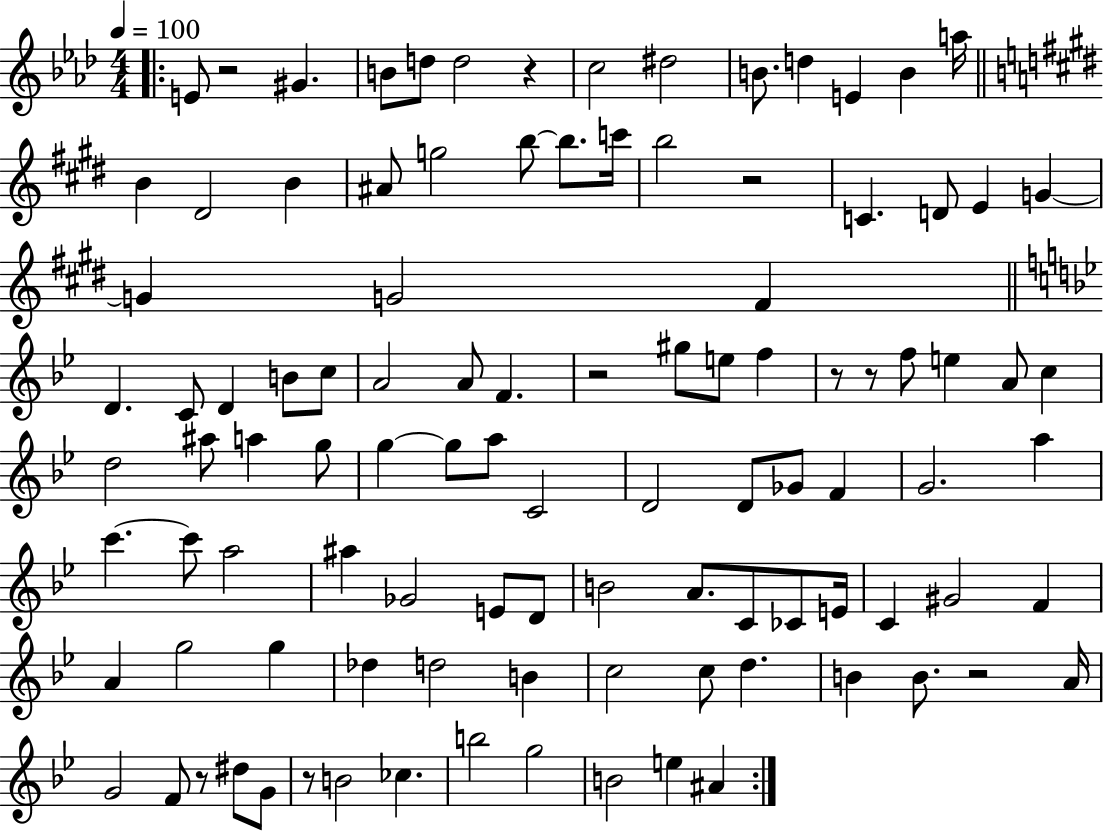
E4/e R/h G#4/q. B4/e D5/e D5/h R/q C5/h D#5/h B4/e. D5/q E4/q B4/q A5/s B4/q D#4/h B4/q A#4/e G5/h B5/e B5/e. C6/s B5/h R/h C4/q. D4/e E4/q G4/q G4/q G4/h F#4/q D4/q. C4/e D4/q B4/e C5/e A4/h A4/e F4/q. R/h G#5/e E5/e F5/q R/e R/e F5/e E5/q A4/e C5/q D5/h A#5/e A5/q G5/e G5/q G5/e A5/e C4/h D4/h D4/e Gb4/e F4/q G4/h. A5/q C6/q. C6/e A5/h A#5/q Gb4/h E4/e D4/e B4/h A4/e. C4/e Cb4/e E4/s C4/q G#4/h F4/q A4/q G5/h G5/q Db5/q D5/h B4/q C5/h C5/e D5/q. B4/q B4/e. R/h A4/s G4/h F4/e R/e D#5/e G4/e R/e B4/h Cb5/q. B5/h G5/h B4/h E5/q A#4/q